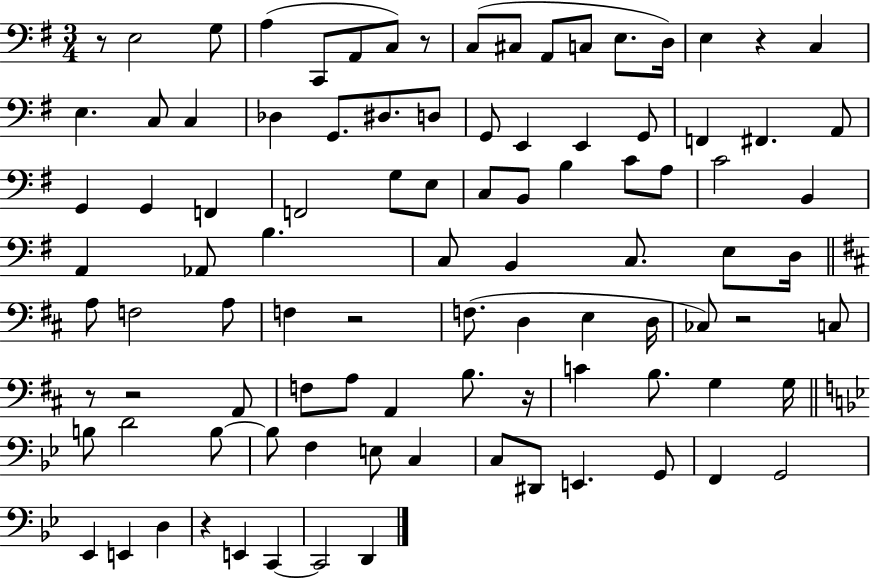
{
  \clef bass
  \numericTimeSignature
  \time 3/4
  \key g \major
  r8 e2 g8 | a4( c,8 a,8 c8) r8 | c8( cis8 a,8 c8 e8. d16) | e4 r4 c4 | \break e4. c8 c4 | des4 g,8. dis8. d8 | g,8 e,4 e,4 g,8 | f,4 fis,4. a,8 | \break g,4 g,4 f,4 | f,2 g8 e8 | c8 b,8 b4 c'8 a8 | c'2 b,4 | \break a,4 aes,8 b4. | c8 b,4 c8. e8 d16 | \bar "||" \break \key d \major a8 f2 a8 | f4 r2 | f8.( d4 e4 d16 | ces8) r2 c8 | \break r8 r2 a,8 | f8 a8 a,4 b8. r16 | c'4 b8. g4 g16 | \bar "||" \break \key bes \major b8 d'2 b8~ | b8 f4 e8 c4 | c8 dis,8 e,4. g,8 | f,4 g,2 | \break ees,4 e,4 d4 | r4 e,4 c,4~ | c,2 d,4 | \bar "|."
}